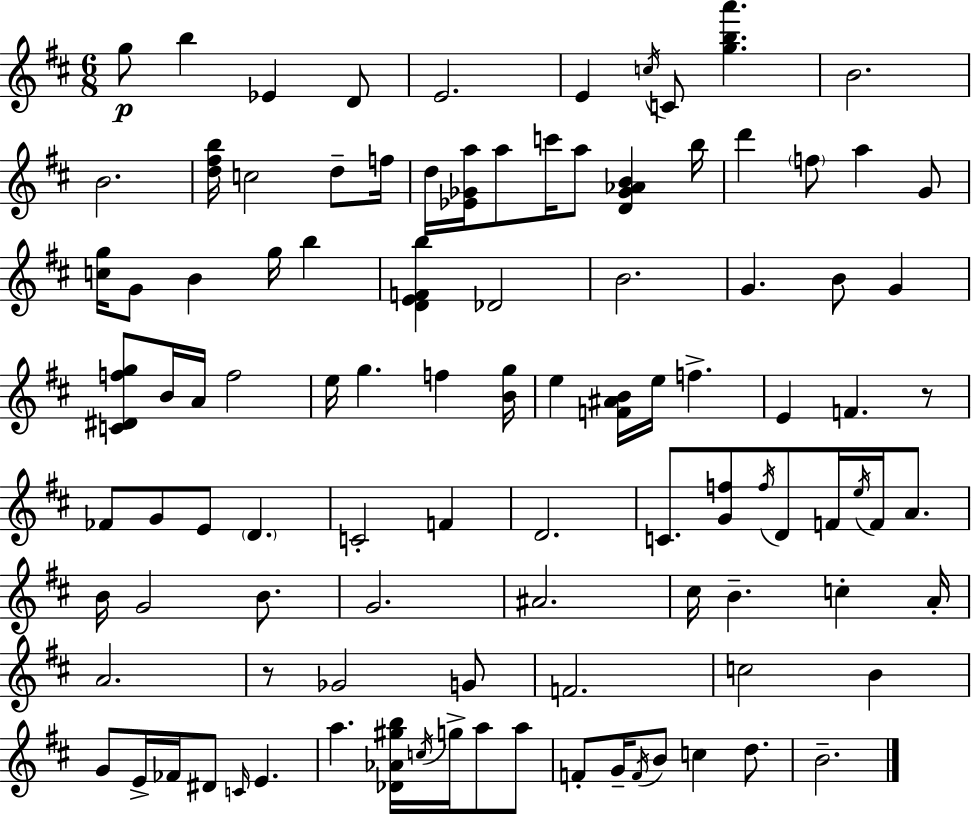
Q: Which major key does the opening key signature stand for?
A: D major